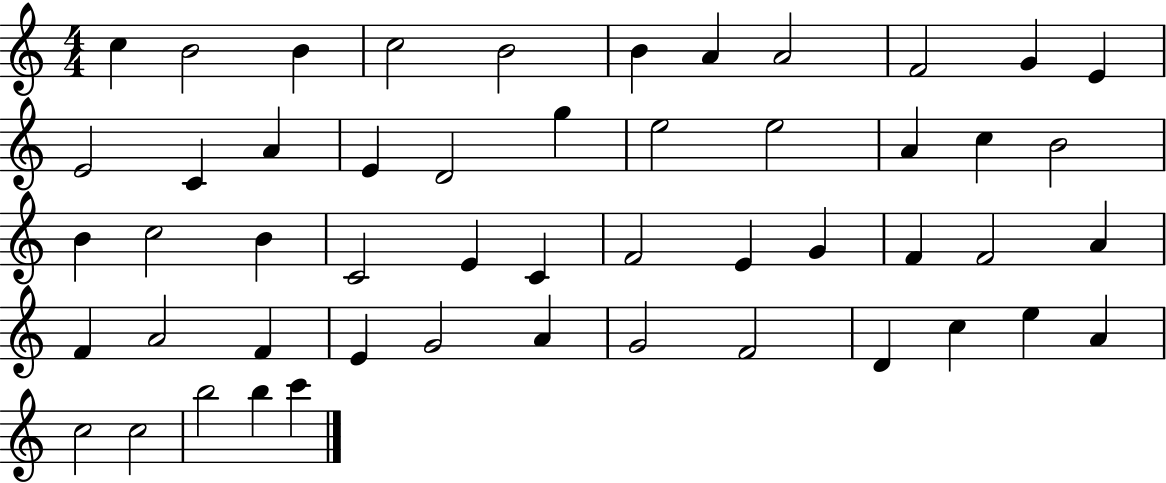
C5/q B4/h B4/q C5/h B4/h B4/q A4/q A4/h F4/h G4/q E4/q E4/h C4/q A4/q E4/q D4/h G5/q E5/h E5/h A4/q C5/q B4/h B4/q C5/h B4/q C4/h E4/q C4/q F4/h E4/q G4/q F4/q F4/h A4/q F4/q A4/h F4/q E4/q G4/h A4/q G4/h F4/h D4/q C5/q E5/q A4/q C5/h C5/h B5/h B5/q C6/q